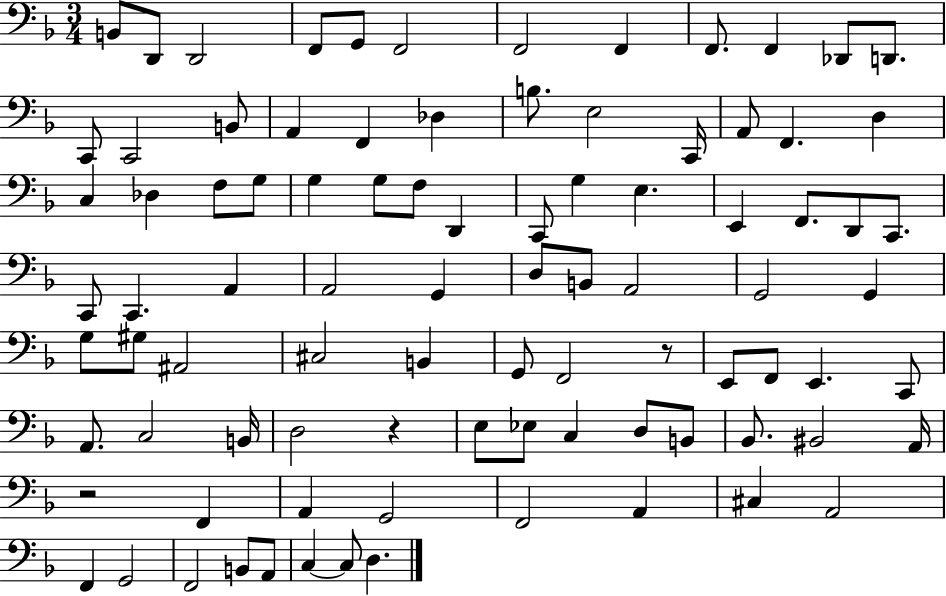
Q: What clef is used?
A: bass